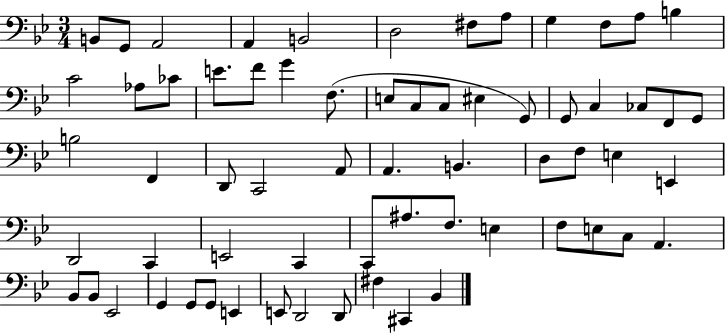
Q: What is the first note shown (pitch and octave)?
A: B2